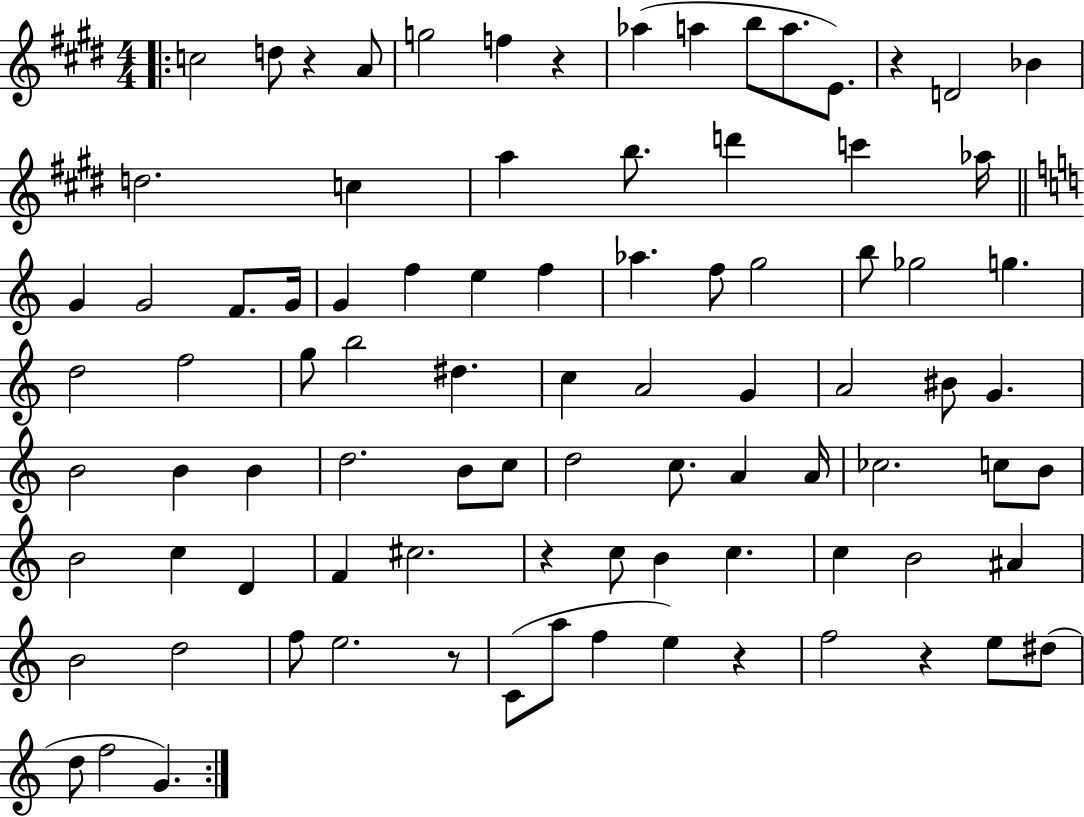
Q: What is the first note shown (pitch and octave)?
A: C5